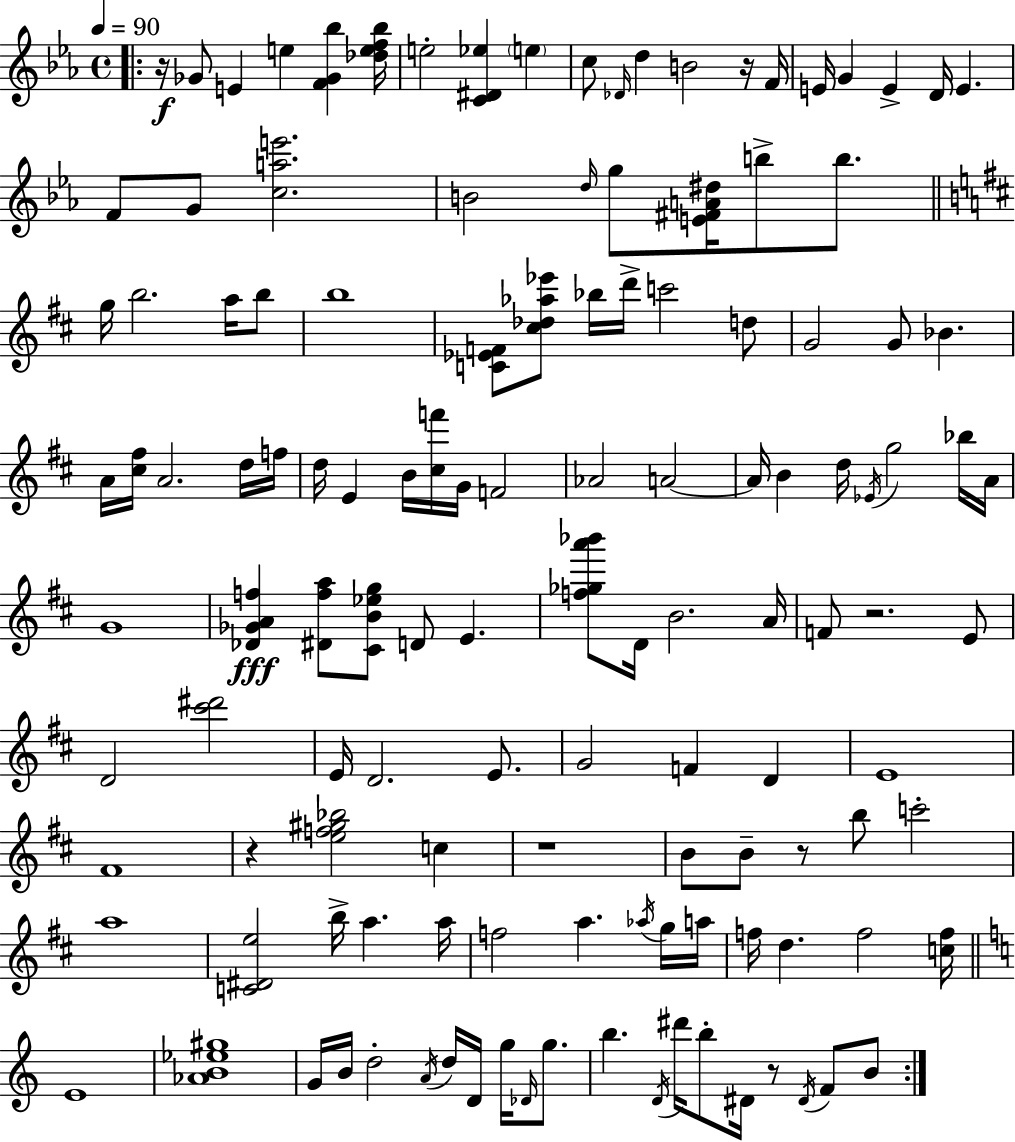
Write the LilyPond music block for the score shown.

{
  \clef treble
  \time 4/4
  \defaultTimeSignature
  \key ees \major
  \tempo 4 = 90
  \repeat volta 2 { \bar ".|:" r16\f ges'8 e'4 e''4 <f' ges' bes''>4 <des'' e'' f'' bes''>16 | e''2-. <c' dis' ees''>4 \parenthesize e''4 | c''8 \grace { des'16 } d''4 b'2 r16 f'16 | e'16 g'4 e'4-> d'16 e'4. | \break f'8 g'8 <c'' a'' e'''>2. | b'2 \grace { d''16 } g''8 <e' fis' a' dis''>16 b''8-> b''8. | \bar "||" \break \key b \minor g''16 b''2. a''16 b''8 | b''1 | <c' ees' f'>8 <cis'' des'' aes'' ees'''>8 bes''16 d'''16-> c'''2 d''8 | g'2 g'8 bes'4. | \break a'16 <cis'' fis''>16 a'2. d''16 f''16 | d''16 e'4 b'16 <cis'' f'''>16 g'16 f'2 | aes'2 a'2~ | a'16 b'4 d''16 \acciaccatura { ees'16 } g''2 bes''16 a'16 | \break g'1 | <des' ges' a' f''>4\fff <dis' f'' a''>8 <cis' b' ees'' g''>8 d'8 e'4. | <f'' ges'' a''' bes'''>8 d'16 b'2. a'16 | f'8 r2. e'8 | \break d'2 <cis''' dis'''>2 | e'16 d'2. e'8. | g'2 f'4 d'4 | e'1 | \break fis'1 | r4 <e'' f'' gis'' bes''>2 c''4 | r1 | b'8 b'8-- r8 b''8 c'''2-. | \break a''1 | <c' dis' e''>2 b''16-> a''4. a''16 | f''2 a''4. \acciaccatura { aes''16 } g''16 a''16 | f''16 d''4. f''2 <c'' f''>16 | \break \bar "||" \break \key c \major e'1 | <aes' b' ees'' gis''>1 | g'16 b'16 d''2-. \acciaccatura { a'16 } d''16 d'16 g''16 \grace { des'16 } g''8. | b''4. \acciaccatura { d'16 } dis'''16 b''8-. dis'16 r8 \acciaccatura { dis'16 } f'8 b'8 | \break }
}